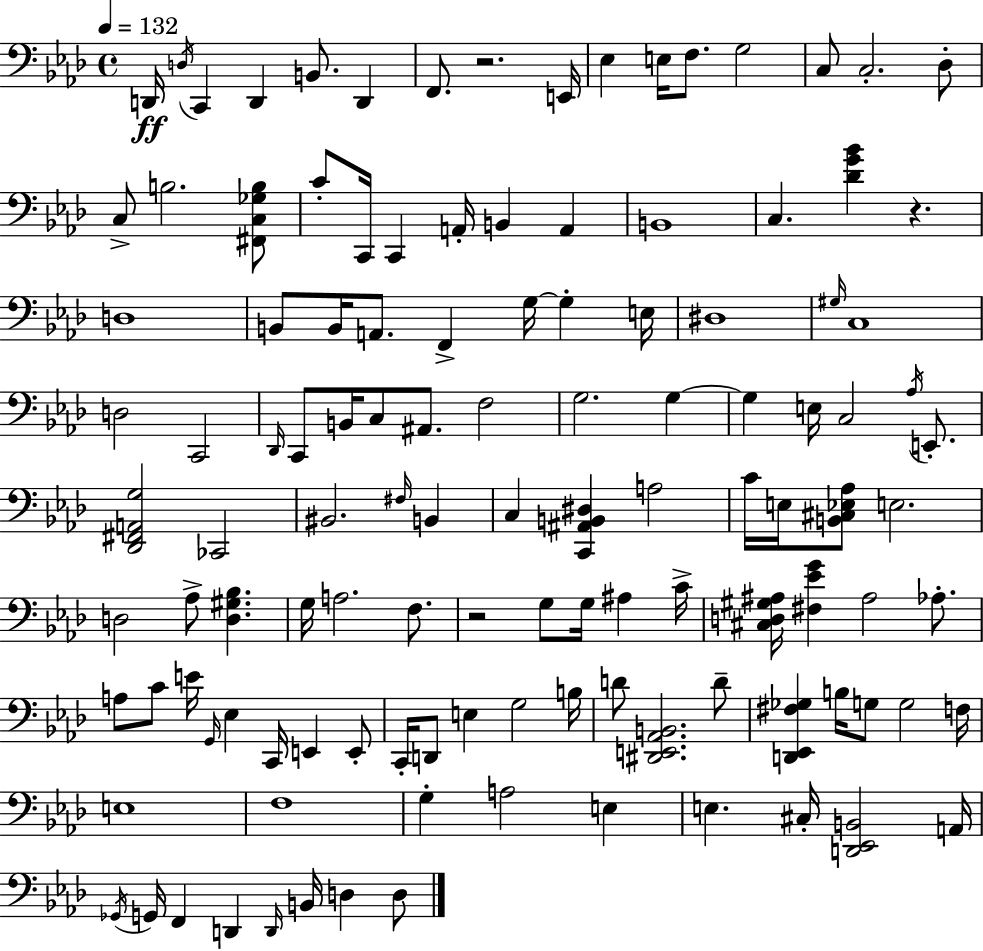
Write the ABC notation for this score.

X:1
T:
M:C
L:1/8
Q:1/4=132
K:Ab clef=bass
!ff!=D,,/2 {/=D,/2} C,,2 =D,,2 =B,,3/2 =D,,2 | F,,3/2 z6 =E,,/2 | E,2 =E,/2 F,3/2 G,4 | C, .C,6 .D, |
!accent!C, =B,6 [^F,,C,_G,=B,] | .C C,,/2 C,,2 .=A,,/2 =B,,2 =A,,2 | =B,,8 | C,3 [DGB]2 z3 |
=D,8 | =B,, =B,,/2 =A,,3/2 !accent!F,,2 G,/2- .G,2 =E,/2 | ^D,8 | {^G,/2} C,8 |
=D,4 C,,4 | {D,,/2} C,, =B,,/2 C, ^A,,3/2 F,4 | G,6 G,2- | G,2 =E,/2 C,4 {/A,/2} .=E,,3/2 |
[D,,^F,,=A,,G,]4 _C,,4 | ^B,,6 {^F,/2} =B,,2 | C,2 [C,,^A,,=B,,^D,]2 =A,4 | C/2 =E,/2 [=B,,^C,_E,A,] =E,6 |
=D,4 !accent!A, [=D,^G,B,]3 | G,/2 =A,6 F,3/2 | z4 G, G,/2 ^A,2 !accent!C/2 | [^C,=D,^G,^A,]/2 [^F,E=G]2 ^A,4 ._A,3/2 |
=A, C =E/2 {G,,/2} _E,2 C,,/2 =E,,2 .=E,, | .C,,/2 =D,, =E,2 G,4 =B,/2 | =D [^D,,=E,,A,,=B,,]6 !tenuto!=D | [=D,,E,,^F,_G,]2 =B,/2 =G, =G,4 =F,/2 |
=E,8 | F,8 | .G,2 =A,4 =E,2 | =E,3 .^C,/2 [=D,,_E,,=B,,]4 =A,,/2 |
{/_G,,/2} =G,,/2 F,,2 =D,,2 {=D,,/2} =B,,/2 =D,2 =D, |]